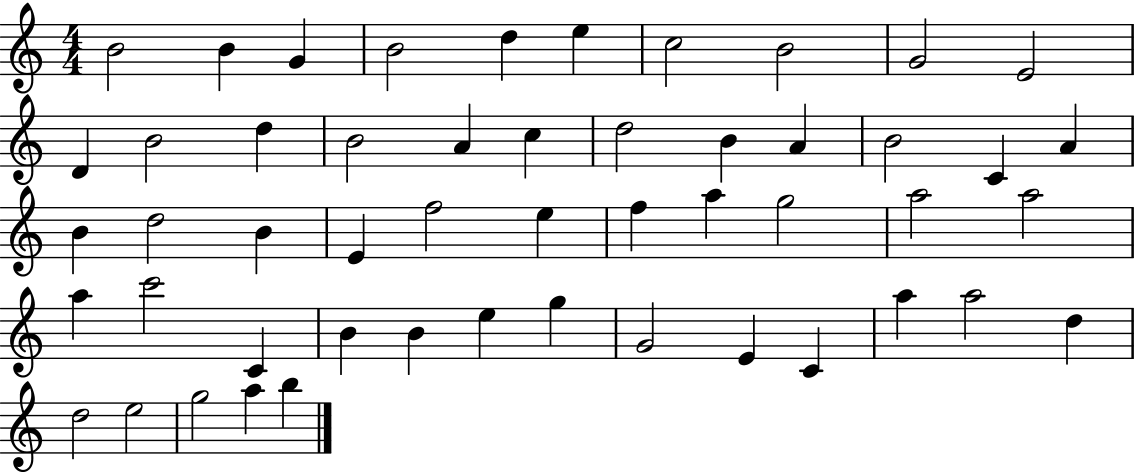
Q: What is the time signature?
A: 4/4